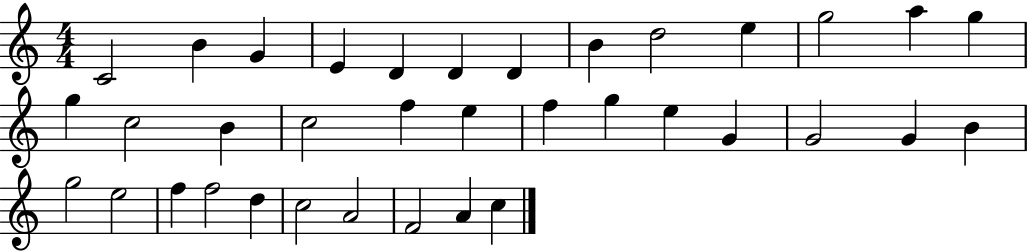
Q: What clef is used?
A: treble